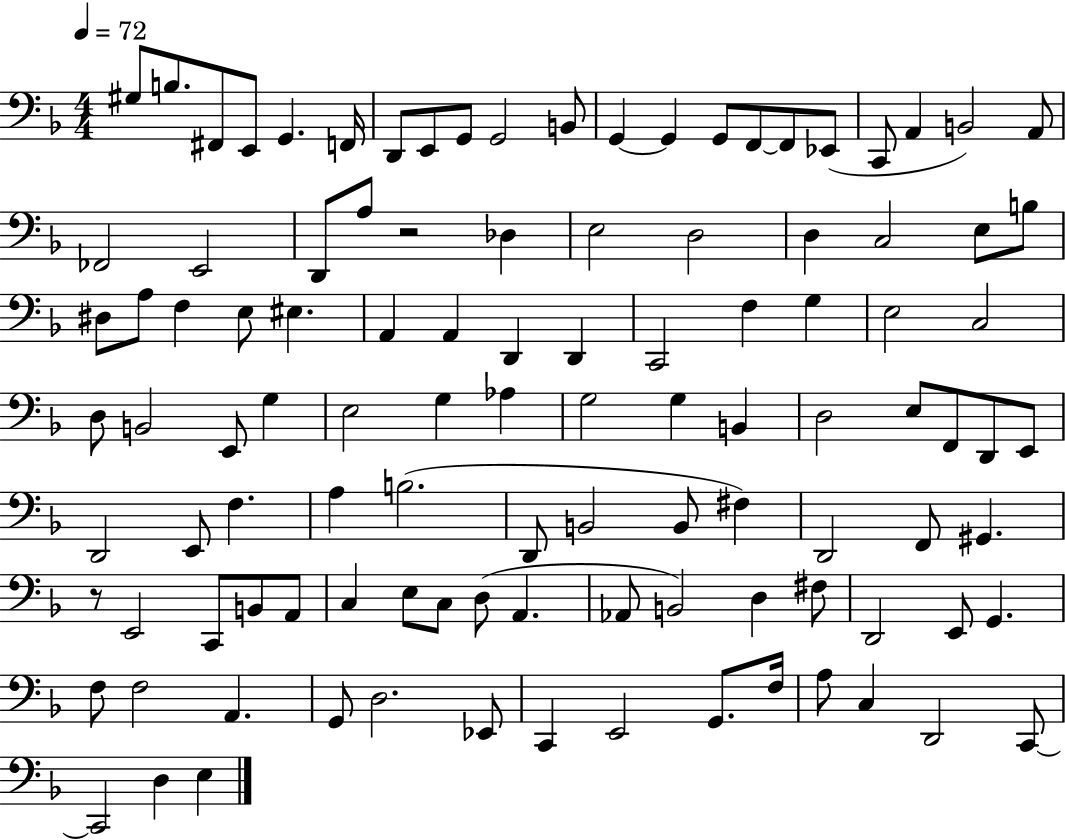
{
  \clef bass
  \numericTimeSignature
  \time 4/4
  \key f \major
  \tempo 4 = 72
  gis8 b8. fis,8 e,8 g,4. f,16 | d,8 e,8 g,8 g,2 b,8 | g,4~ g,4 g,8 f,8~ f,8 ees,8( | c,8 a,4 b,2) a,8 | \break fes,2 e,2 | d,8 a8 r2 des4 | e2 d2 | d4 c2 e8 b8 | \break dis8 a8 f4 e8 eis4. | a,4 a,4 d,4 d,4 | c,2 f4 g4 | e2 c2 | \break d8 b,2 e,8 g4 | e2 g4 aes4 | g2 g4 b,4 | d2 e8 f,8 d,8 e,8 | \break d,2 e,8 f4. | a4 b2.( | d,8 b,2 b,8 fis4) | d,2 f,8 gis,4. | \break r8 e,2 c,8 b,8 a,8 | c4 e8 c8 d8( a,4. | aes,8 b,2) d4 fis8 | d,2 e,8 g,4. | \break f8 f2 a,4. | g,8 d2. ees,8 | c,4 e,2 g,8. f16 | a8 c4 d,2 c,8~ | \break c,2 d4 e4 | \bar "|."
}